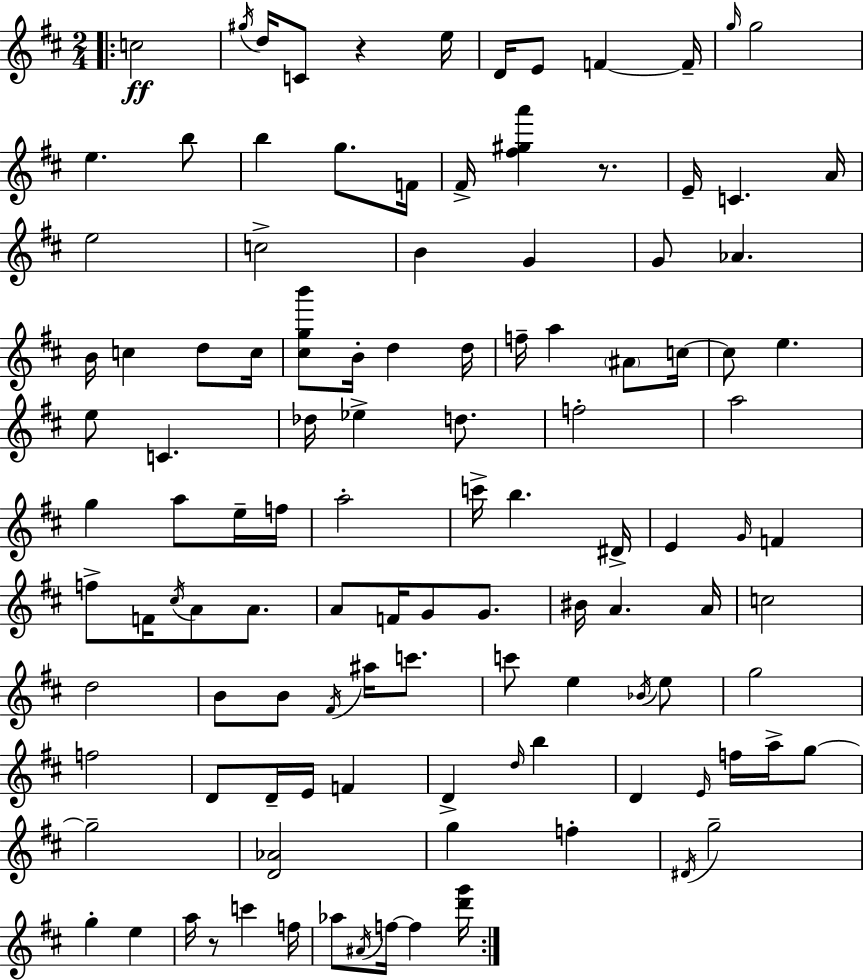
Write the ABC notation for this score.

X:1
T:
M:2/4
L:1/8
K:D
|: !ff!=c4 | {/^g/2} d/2 =C z2 e/2 | D/2 E =F2- !tenuto!=F/2 | {g/2} g4 |
e3 b | b2 g3/2 =F/2 | !accent!F/2 [f^ga']2 z3/2 | !tenuto!E/2 =C3 A/2 |
e4 | !accent!=c4 | B2 G2 | G _A3 |
B/2 =c2 d =c/2 | [cgb'] .B/2 d2 d/2 | !tenuto!=f/2 a2 ^A =c/2- | =c e3 |
e =C3 | _d/2 !accent!_e2 =d3/2 | .=f4 | a4 |
g2 a !tenuto!e/2 =f/2 | .a4 | !accent!=c'/2 b3 !accent!^D/2 | E2 {G/2} =F2 |
!accent!=f =F/2 {/c/2} A A3/2 | A =F/2 G G3/2 | ^B/2 A3 A/2 | =c4 |
d4 | B B {/F/2} ^a/2 =c'3/2 | =c' e2 {/_B/2} e | g4 |
=f4 | D !tenuto!D/2 E/2 =F2 | !accent!D2 {d/2} b2 | D2 {E/2} =f/2 !accent!a/2 g- |
!tenuto!g4 | [D_A]4 | g2 .=f2 | {/^D/2} !tenuto!g4 |
.g2 e2 | a/2 z =c'2 =f/2 | _a {/^A/2} =f/2- =f2 [d'g']/2 :|